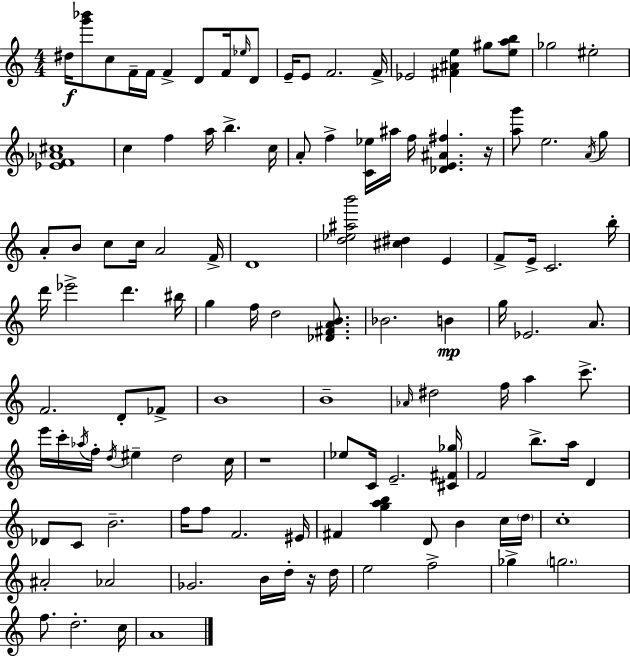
D#5/s [G6,Bb6]/e C5/e F4/s F4/s F4/q D4/e F4/s {Eb5/s} D4/e E4/s E4/e F4/h. F4/s Eb4/h [F#4,A#4,E5]/q G#5/e [E5,A5,B5]/e Gb5/h E#5/h [Eb4,F4,Ab4,C#5]/w C5/q F5/q A5/s B5/q. C5/s A4/e F5/q [C4,Eb5]/s A#5/s F5/s [Db4,E4,A#4,F#5]/q. R/s [A5,G6]/e E5/h. {A4/s} G5/e A4/e B4/e C5/e C5/s A4/h F4/s D4/w [D5,Eb5,A#5,B6]/h [C#5,D#5]/q E4/q F4/e E4/s C4/h. B5/s D6/s Eb6/h D6/q. B#5/s G5/q F5/s D5/h [Db4,F#4,A4,B4]/e. Bb4/h. B4/q G5/s Eb4/h. A4/e. F4/h. D4/e Fb4/e B4/w B4/w {Ab4/s} D#5/h F5/s A5/q C6/e. E6/s C6/s {Ab5/s} F5/s {D5/s} E#5/q D5/h C5/s R/w Eb5/e C4/s E4/h. [C#4,F#4,Gb5]/s F4/h B5/e. A5/s D4/q Db4/e C4/e B4/h. F5/s F5/e F4/h. E#4/s F#4/q [G5,A5,B5]/q D4/e B4/q C5/s D5/s C5/w A#4/h Ab4/h Gb4/h. B4/s D5/s R/s D5/s E5/h F5/h Gb5/q G5/h. F5/e. D5/h. C5/s A4/w